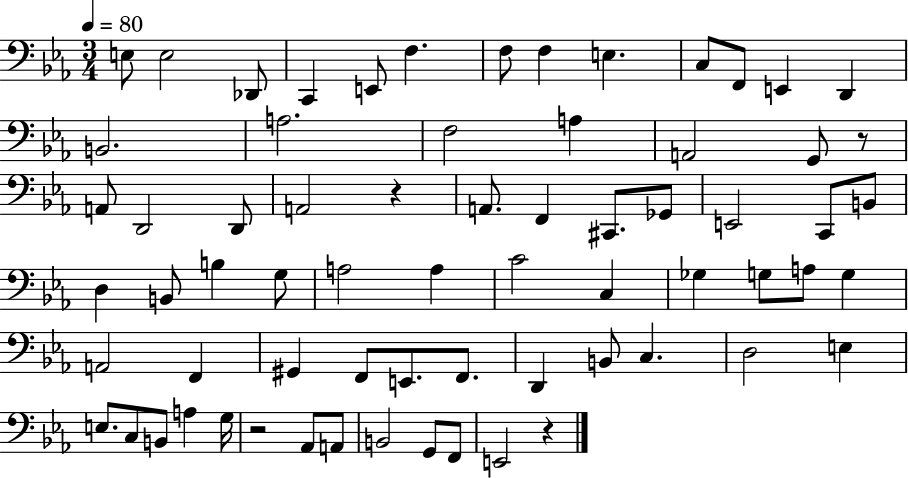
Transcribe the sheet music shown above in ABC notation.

X:1
T:
M:3/4
L:1/8
Q:1/4=80
K:Eb clef=bass
=E, =E,4 _D,, | C,,2 =E,, F,3 | F, F,2 =E,3 | C, F,, =E,,2 D,,2 |
=B,,6 | =A,6 | F,4 =A,2 | =A,,4 G,, z |
=A,, D,,4 D,, | =A,,4 z2 | =A,,3/2 F,,2 ^C,,3/2 _G,, | =E,,4 C,, =B,, |
D,2 =B,, =B,2 G, | =A,4 =A,2 | C4 C,2 | _G,2 =G, =A, =G,2 |
=A,,4 F,,2 | ^G,,2 F,, =E,,3/2 F,,3/2 | D,,2 =B,, C,3 | D,4 =E,2 |
=E,3/2 C, =B,, =A,2 G,/2 | z4 A,, =A,, | =B,,4 G,, F,, | =E,,4 z2 |]